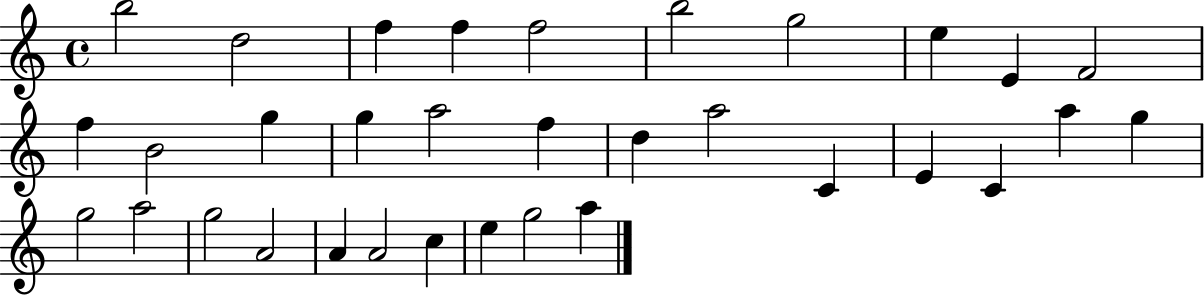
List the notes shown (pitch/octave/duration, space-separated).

B5/h D5/h F5/q F5/q F5/h B5/h G5/h E5/q E4/q F4/h F5/q B4/h G5/q G5/q A5/h F5/q D5/q A5/h C4/q E4/q C4/q A5/q G5/q G5/h A5/h G5/h A4/h A4/q A4/h C5/q E5/q G5/h A5/q